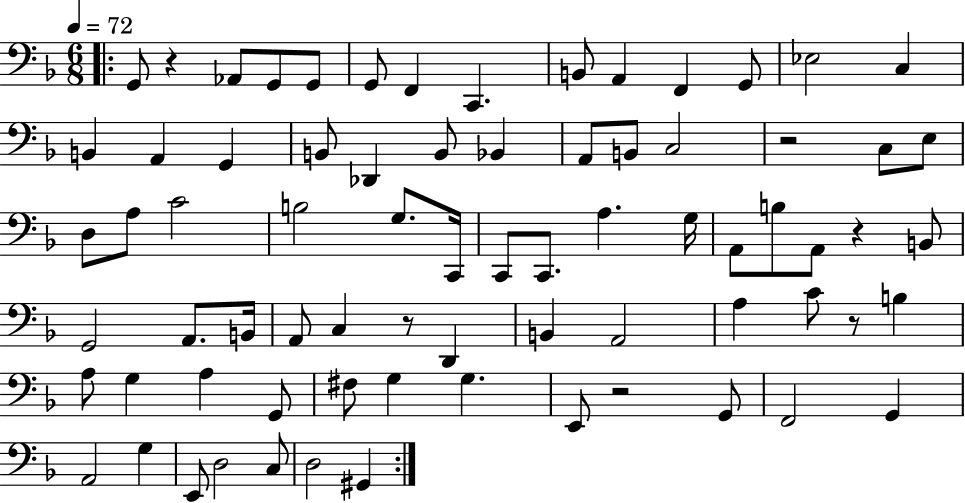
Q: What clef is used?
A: bass